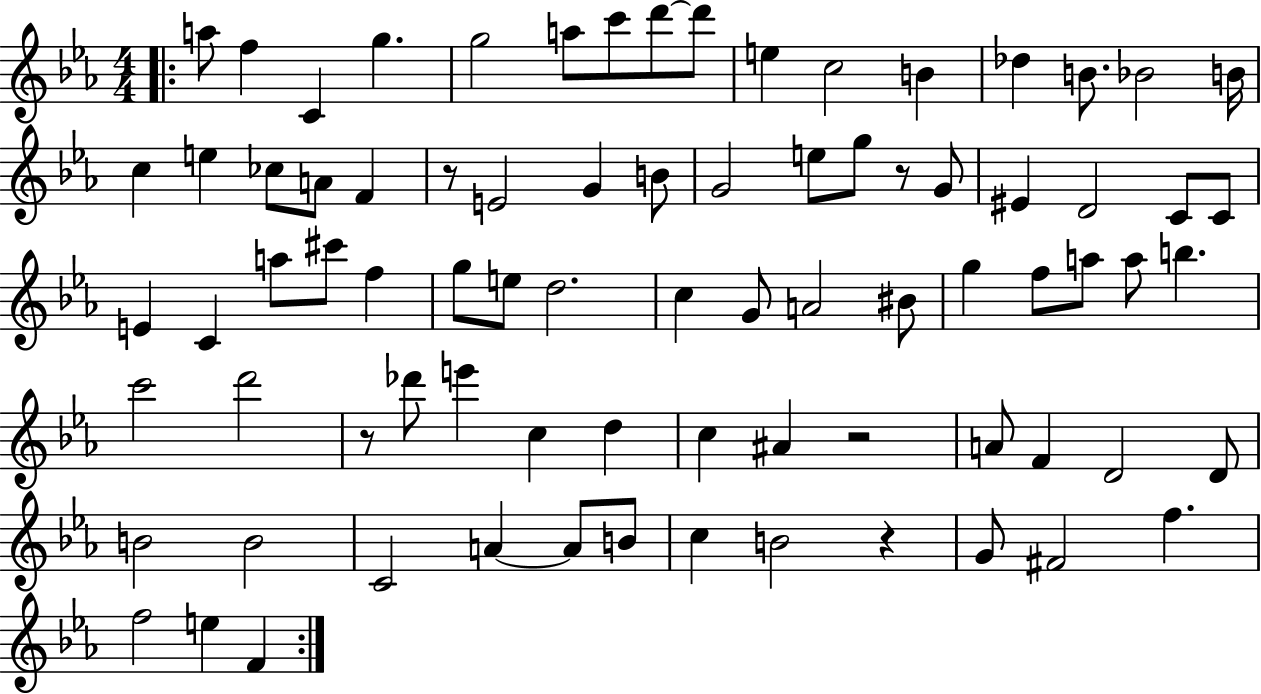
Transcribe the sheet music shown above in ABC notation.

X:1
T:
M:4/4
L:1/8
K:Eb
|: =a f2 C2 g3 | g4 =a c' d'- d' | =e2 c4 =B2 | _d2 =B3/2 _B4 =B/2 |
c2 =e2 _c =A F2 | z =E4 G2 =B | G4 =e g z G | ^E2 D4 C C |
=E2 C2 =a ^c' f2 | g =e d6 | c2 G =A4 ^B | g2 f =a =a =b3 |
c'4 d'4 | z _d' =e'2 c2 =d2 | c2 ^A2 z4 | =A F2 D4 D |
=B4 =B4 | C4 =A2- =A =B | c2 =B4 z2 | G ^F4 =f3 |
f4 =e2 F2 :|